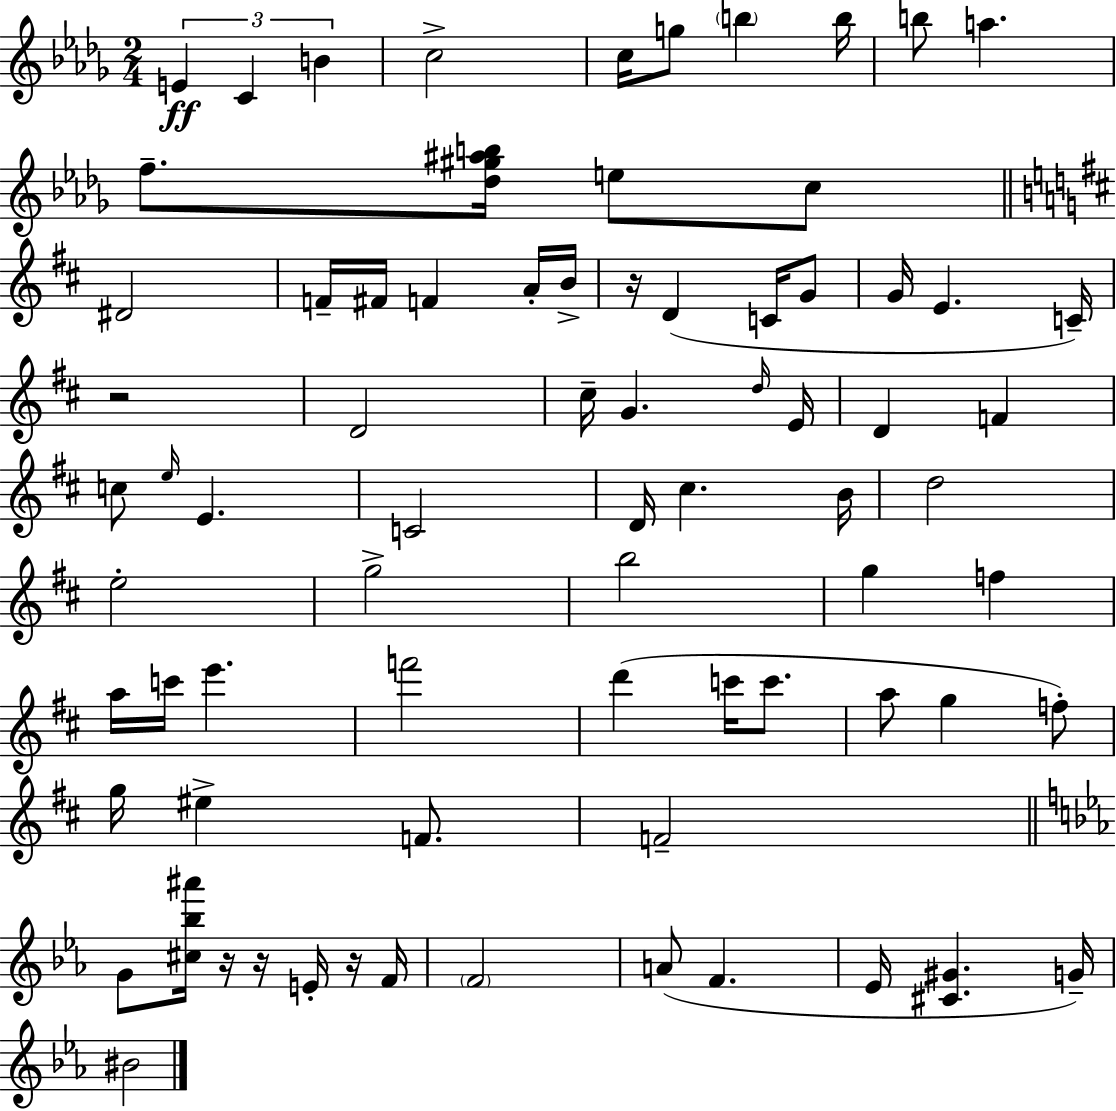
{
  \clef treble
  \numericTimeSignature
  \time 2/4
  \key bes \minor
  \tuplet 3/2 { e'4\ff c'4 b'4 } | c''2-> | c''16 g''8 \parenthesize b''4 b''16 | b''8 a''4. | \break f''8.-- <des'' gis'' ais'' b''>16 e''8 c''8 | \bar "||" \break \key d \major dis'2 | f'16-- fis'16 f'4 a'16-. b'16-> | r16 d'4( c'16 g'8 | g'16 e'4. c'16--) | \break r2 | d'2 | cis''16-- g'4. \grace { d''16 } e'16 | d'4 f'4 | \break c''8 \grace { e''16 } e'4. | c'2 | d'16 cis''4. b'16 | d''2 | \break e''2-. | g''2-> | b''2 | g''4 f''4 | \break a''16 c'''16 e'''4. | f'''2 | d'''4( c'''16 c'''8. | a''8 g''4 f''8-.) | \break g''16 eis''4-> f'8. | f'2-- | \bar "||" \break \key c \minor g'8 <cis'' bes'' ais'''>16 r16 r16 e'16-. r16 f'16 | \parenthesize f'2 | a'8( f'4. | ees'16 <cis' gis'>4. g'16--) | \break bis'2 | \bar "|."
}